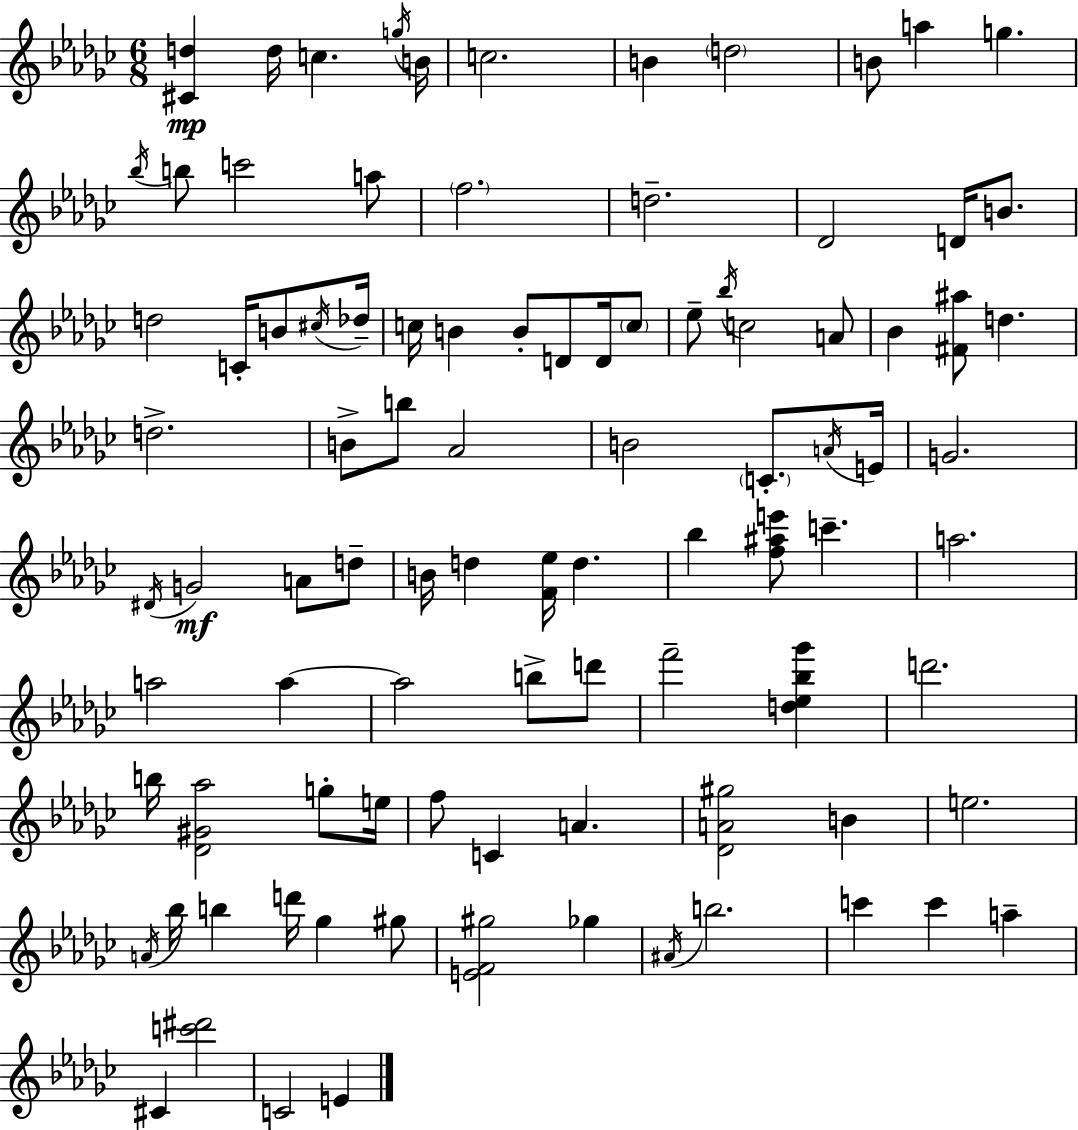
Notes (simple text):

[C#4,D5]/q D5/s C5/q. {G5/s} B4/s C5/h. B4/q D5/h B4/e A5/q G5/q. {Bb5/s} B5/e C6/h A5/e F5/h. D5/h. Db4/h D4/s B4/e. D5/h C4/s B4/e {C#5/s} Db5/s C5/s B4/q B4/e D4/e D4/s C5/e Eb5/e {Bb5/s} C5/h A4/e Bb4/q [F#4,A#5]/e D5/q. D5/h. B4/e B5/e Ab4/h B4/h C4/e. {A4/s} E4/s G4/h. {D#4/s} G4/h A4/e D5/e B4/s D5/q [F4,Eb5]/s D5/q. Bb5/q [F5,A#5,E6]/e C6/q. A5/h. A5/h A5/q A5/h B5/e D6/e F6/h [D5,Eb5,Bb5,Gb6]/q D6/h. B5/s [Db4,G#4,Ab5]/h G5/e E5/s F5/e C4/q A4/q. [Db4,A4,G#5]/h B4/q E5/h. {A4/s} Bb5/s B5/q D6/s Gb5/q G#5/e [E4,F4,G#5]/h Gb5/q {A#4/s} B5/h. C6/q C6/q A5/q C#4/q [C6,D#6]/h C4/h E4/q